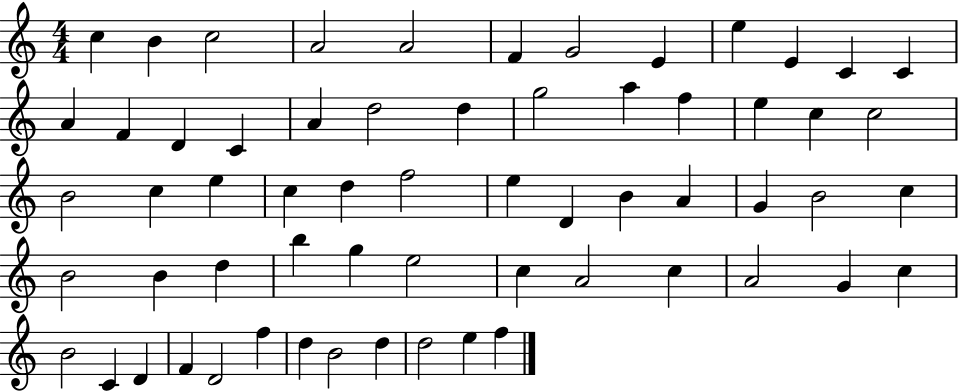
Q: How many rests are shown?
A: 0